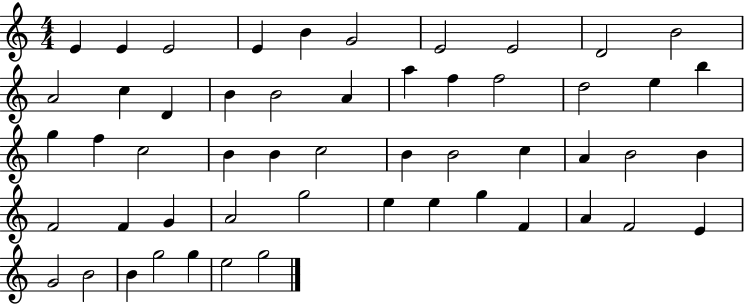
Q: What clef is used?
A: treble